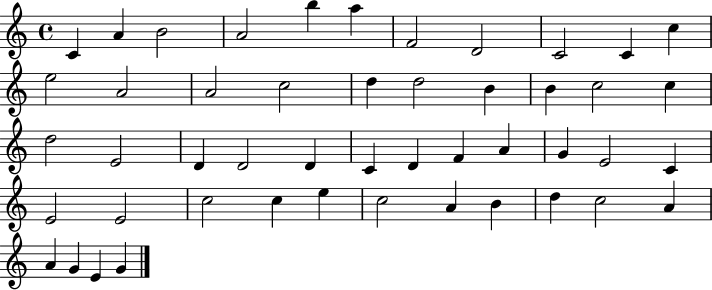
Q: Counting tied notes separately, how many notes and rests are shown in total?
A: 48